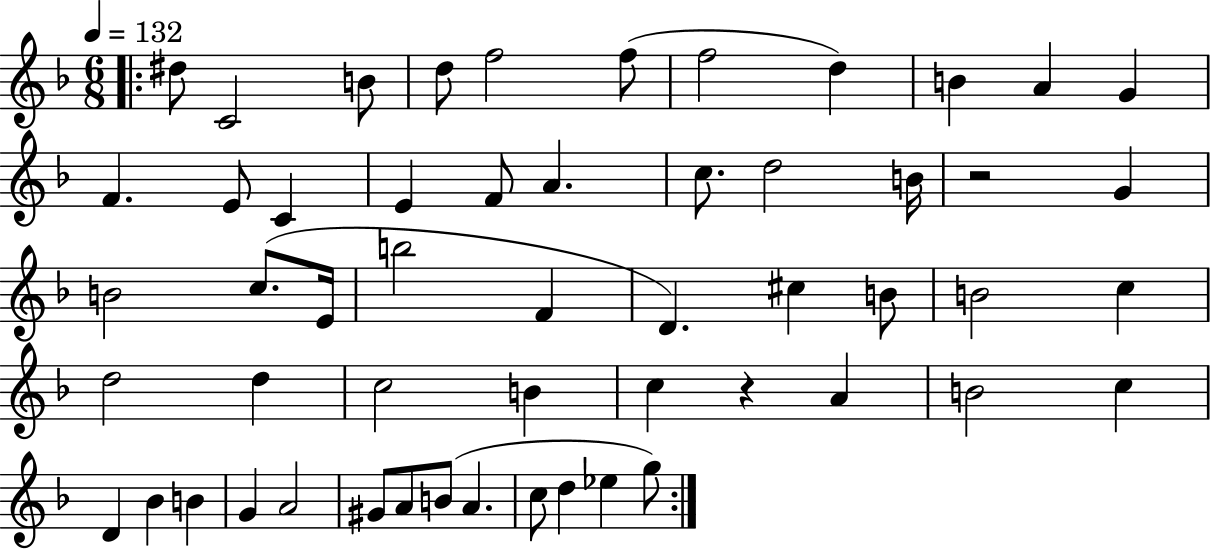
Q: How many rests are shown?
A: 2